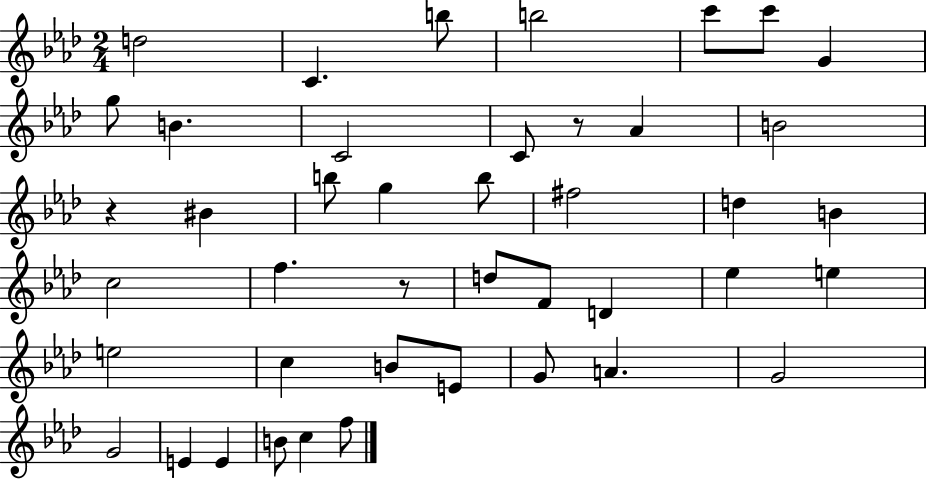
D5/h C4/q. B5/e B5/h C6/e C6/e G4/q G5/e B4/q. C4/h C4/e R/e Ab4/q B4/h R/q B#4/q B5/e G5/q B5/e F#5/h D5/q B4/q C5/h F5/q. R/e D5/e F4/e D4/q Eb5/q E5/q E5/h C5/q B4/e E4/e G4/e A4/q. G4/h G4/h E4/q E4/q B4/e C5/q F5/e